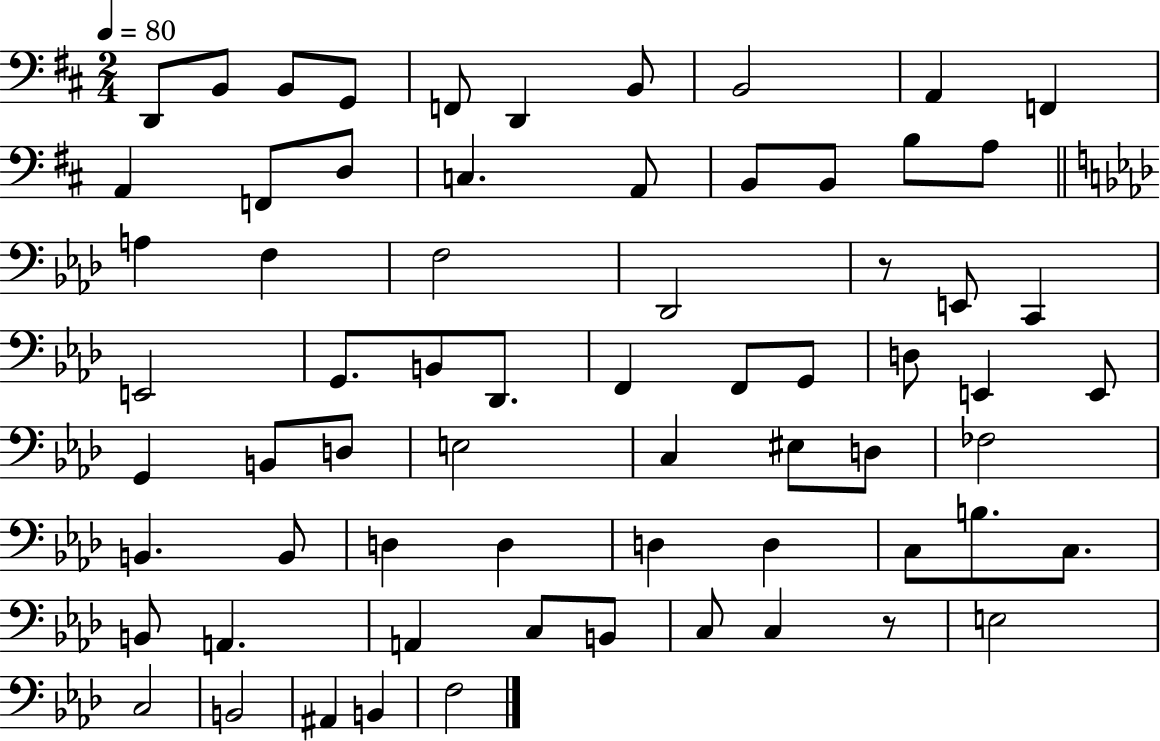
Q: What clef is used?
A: bass